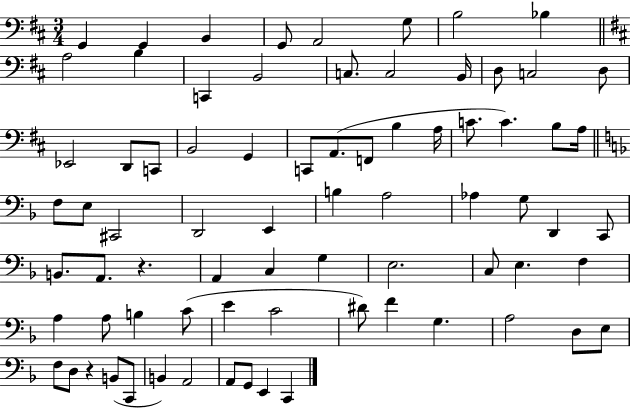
X:1
T:
M:3/4
L:1/8
K:D clef=bass
G,,2 G,,2 B,,2 | G,, A,,4 G, | B,4 _B,2 ||
K:Bm clef=bass
A,4 B,2 | =C,,2 B,,4 | =C,3/2 =C,4 B,,/2 | D, =C,4 D, |
_E,,4 D,, =C,, | B,,4 G,,2 | =C,, (A,,3/2 =F,, B,2 A,/2 | =C3/2 =C3) B, A,/2 ||
K:Dm clef=bass
F, E, ^C,,4 | D,,4 E,,2 | =B,2 A,4 | _A,2 G, D,,2 C,, |
=B,,3/2 A,,3/2 z3 | A,,2 C,2 G,2 | E,6 | C, E,3 F,2 |
A,2 A, =B,2 (C | E2 C4 | ^D) F2 G,3 | A,4 D, E, |
F, D, z2 (=B,, C,, | =B,,2) A,,4 | A,, G,, E,,2 C,,2 |]